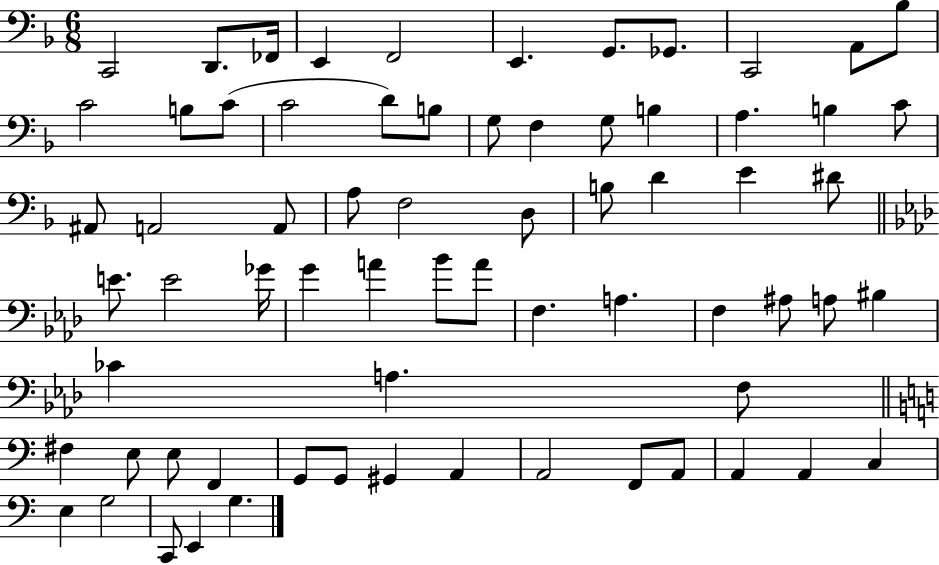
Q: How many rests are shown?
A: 0